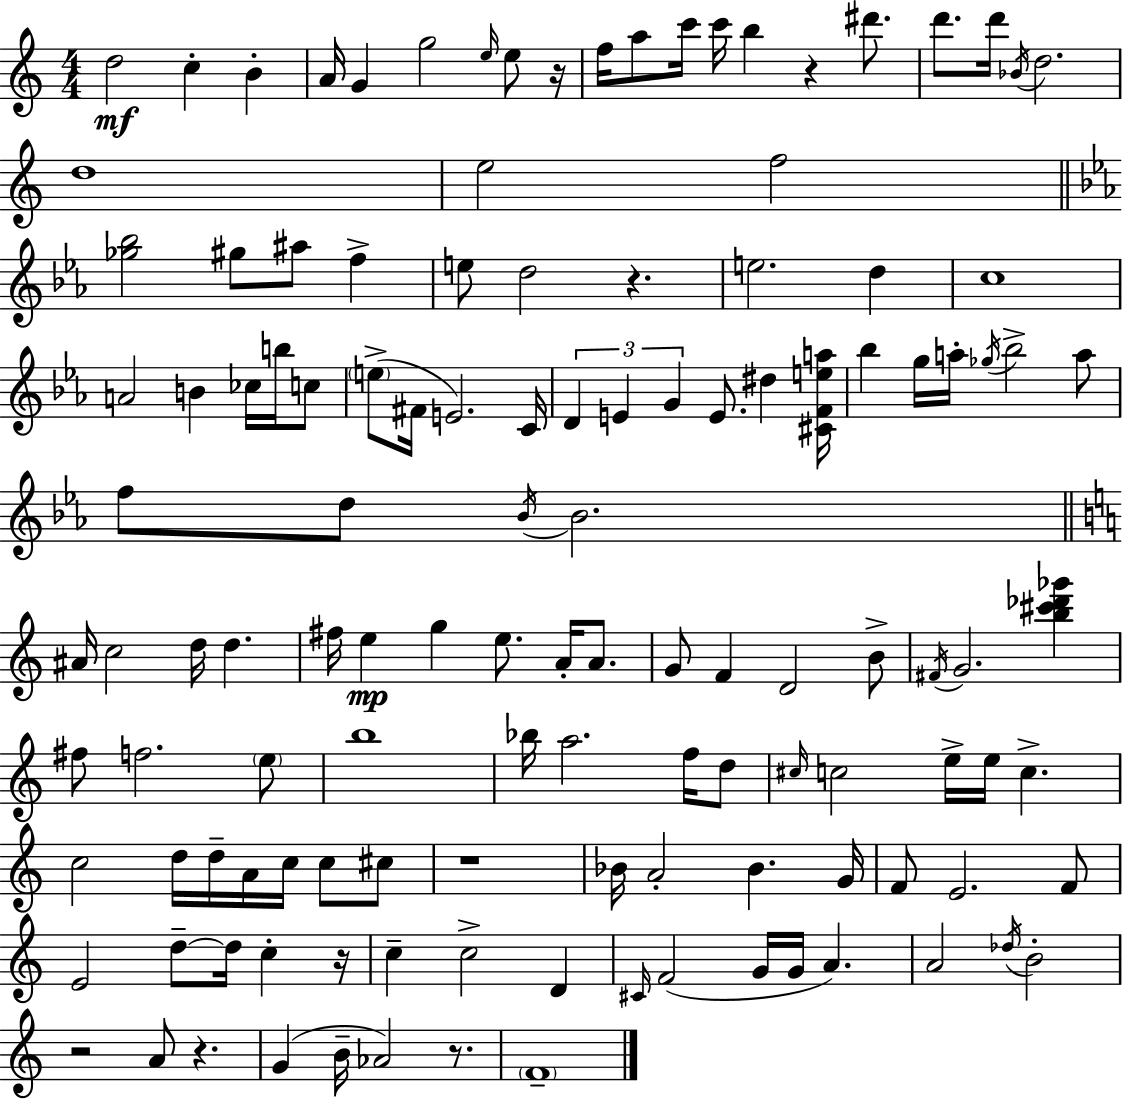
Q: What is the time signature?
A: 4/4